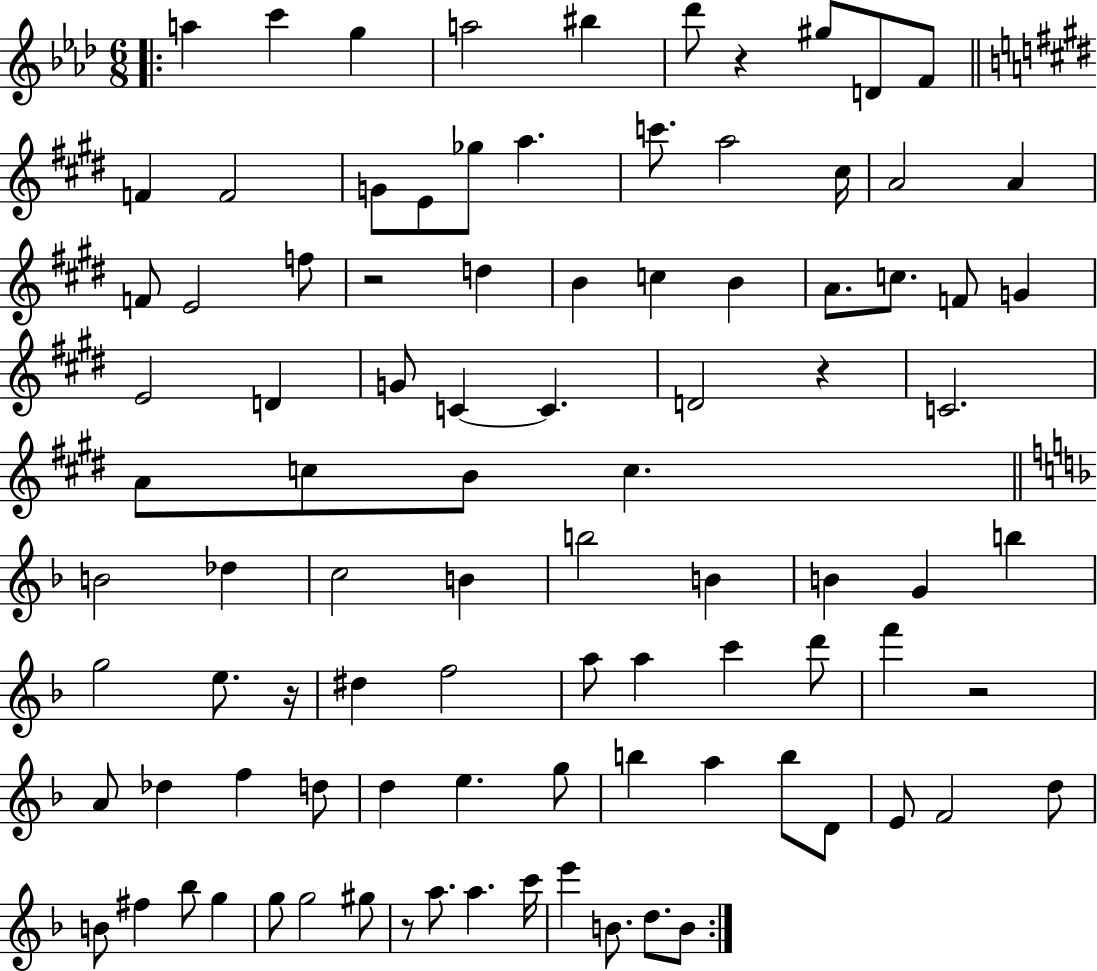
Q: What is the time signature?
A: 6/8